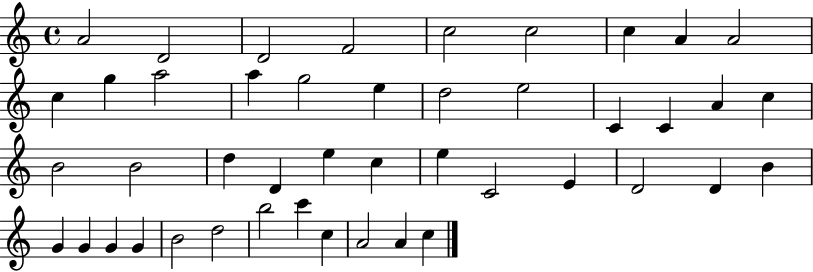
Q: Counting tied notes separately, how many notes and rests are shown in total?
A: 45